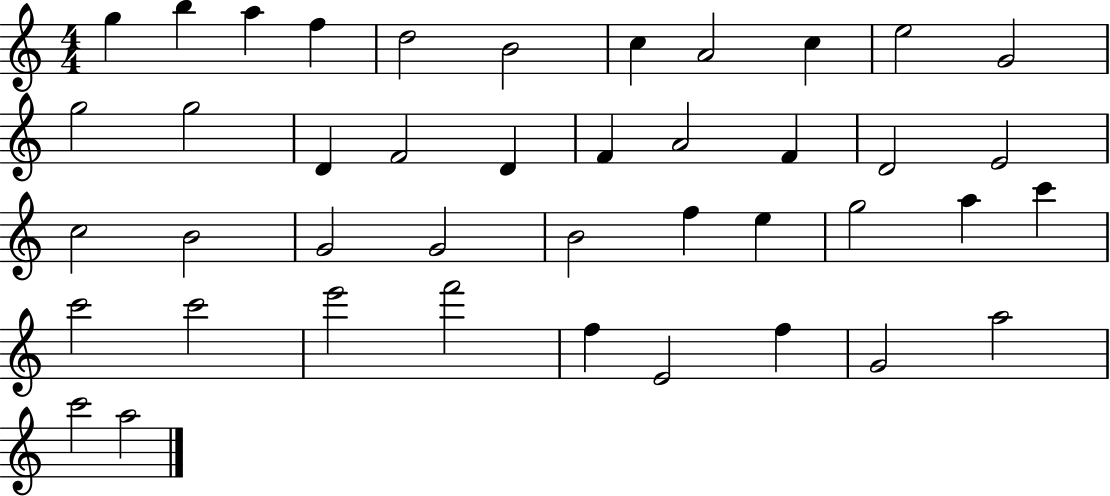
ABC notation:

X:1
T:
M:4/4
L:1/8
K:C
g2 b2 a2 f2 | d4 B4 | c2 A4 c2 | e4 G4 |
g4 g4 | D2 F4 D2 | F2 A4 F2 | D4 E4 |
c4 B4 | G4 G4 | B4 f2 e2 | g4 a2 c'2 |
c'4 c'4 | e'4 f'4 | f2 E4 f2 | G4 a4 |
c'4 a4 |]